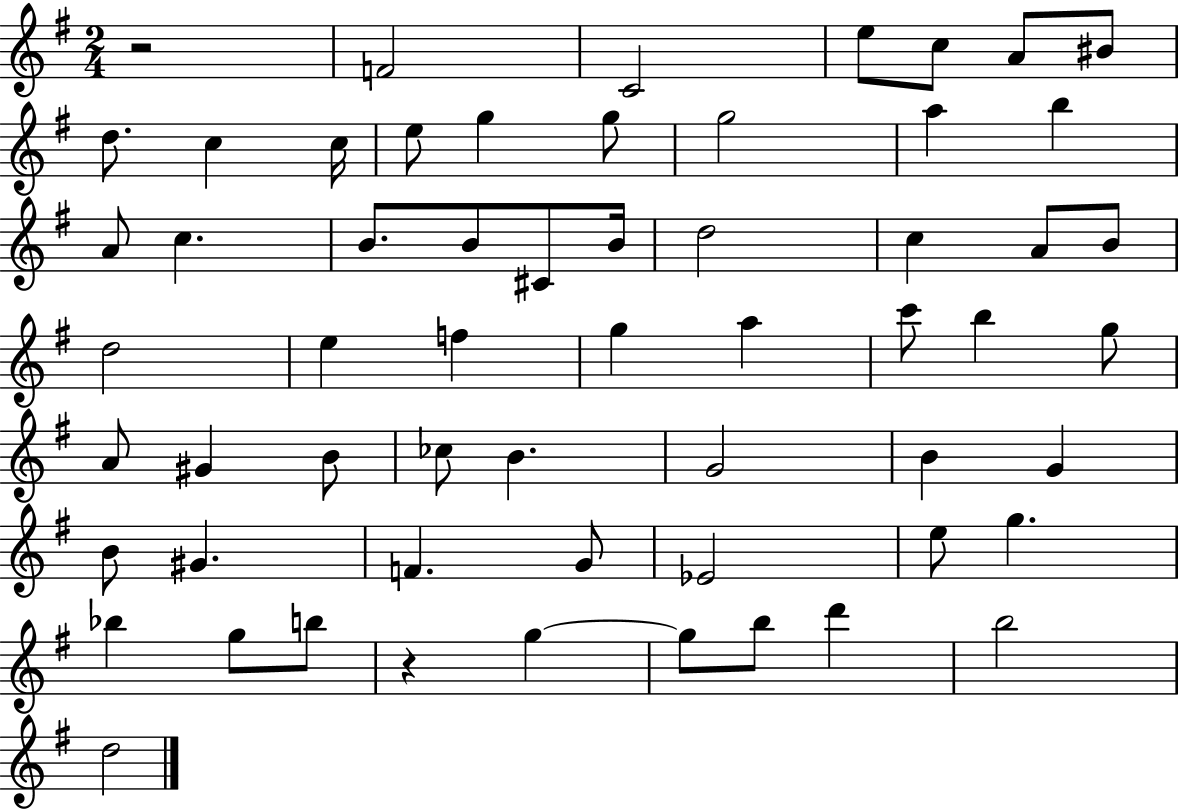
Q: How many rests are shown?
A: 2